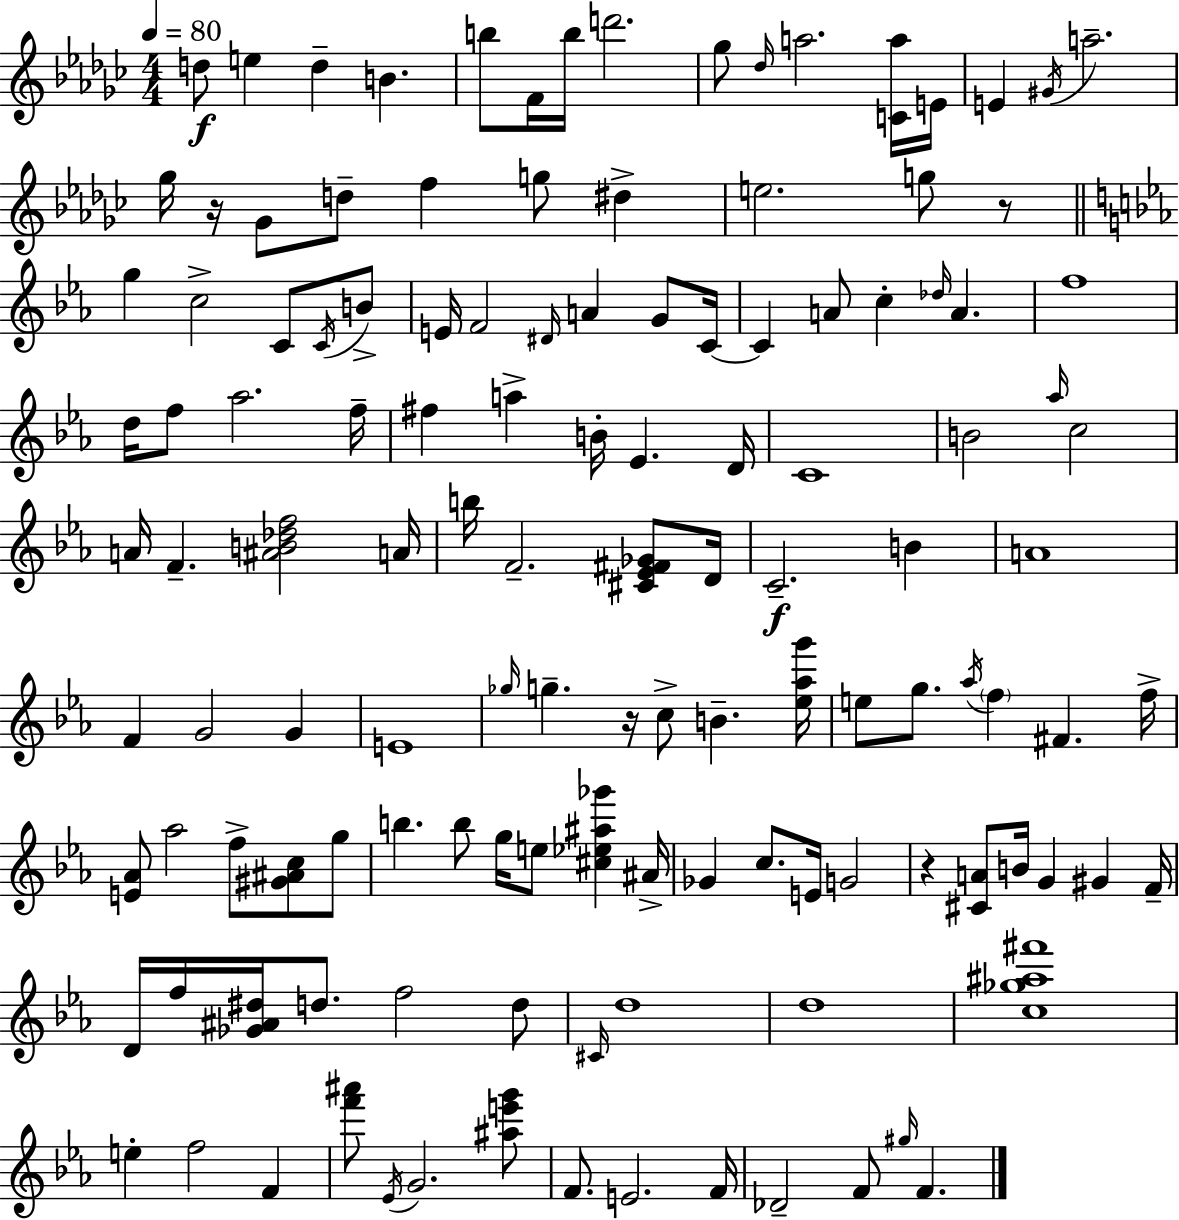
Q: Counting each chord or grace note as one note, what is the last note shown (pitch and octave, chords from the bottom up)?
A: F4